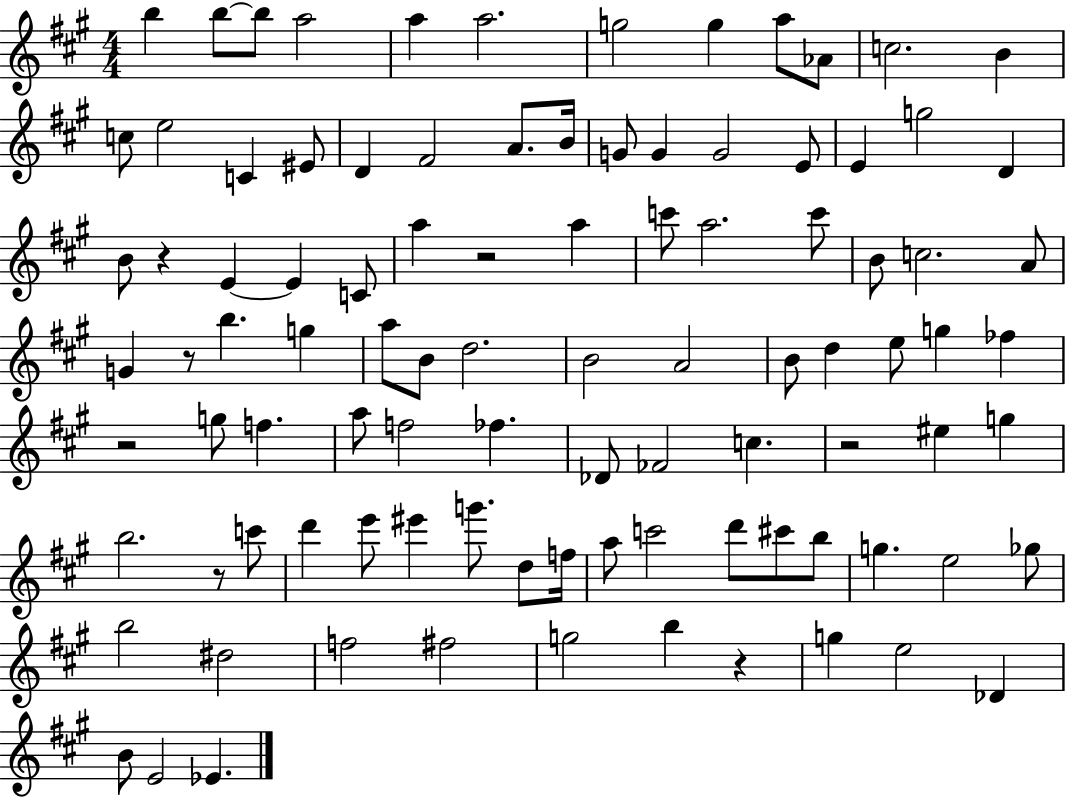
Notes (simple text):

B5/q B5/e B5/e A5/h A5/q A5/h. G5/h G5/q A5/e Ab4/e C5/h. B4/q C5/e E5/h C4/q E#4/e D4/q F#4/h A4/e. B4/s G4/e G4/q G4/h E4/e E4/q G5/h D4/q B4/e R/q E4/q E4/q C4/e A5/q R/h A5/q C6/e A5/h. C6/e B4/e C5/h. A4/e G4/q R/e B5/q. G5/q A5/e B4/e D5/h. B4/h A4/h B4/e D5/q E5/e G5/q Fb5/q R/h G5/e F5/q. A5/e F5/h Fb5/q. Db4/e Fb4/h C5/q. R/h E#5/q G5/q B5/h. R/e C6/e D6/q E6/e E#6/q G6/e. D5/e F5/s A5/e C6/h D6/e C#6/e B5/e G5/q. E5/h Gb5/e B5/h D#5/h F5/h F#5/h G5/h B5/q R/q G5/q E5/h Db4/q B4/e E4/h Eb4/q.